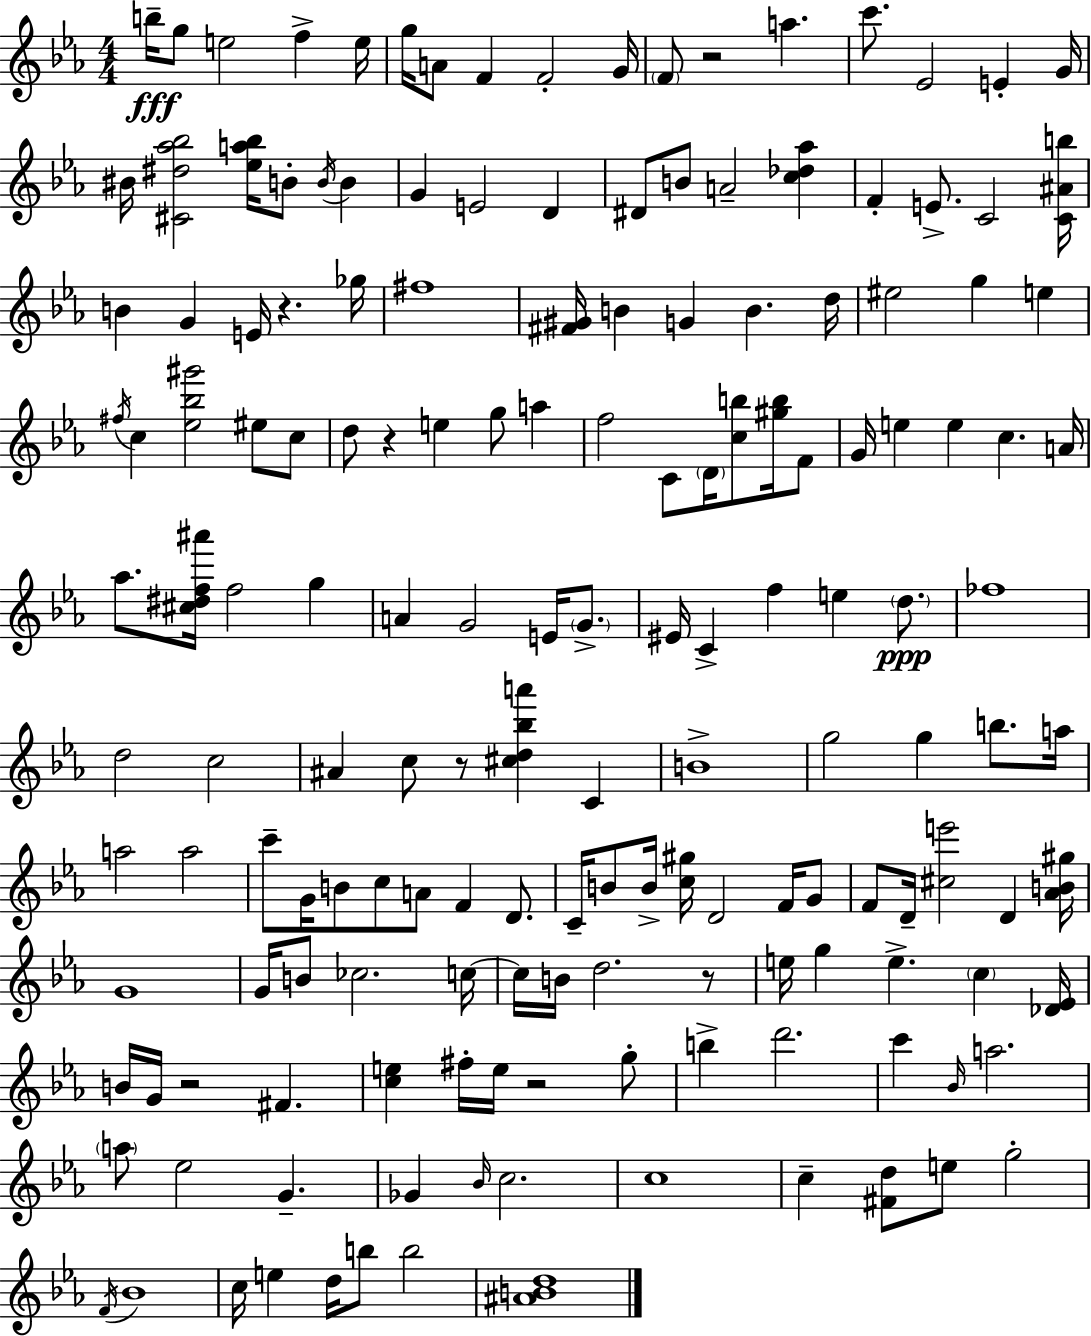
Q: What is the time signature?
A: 4/4